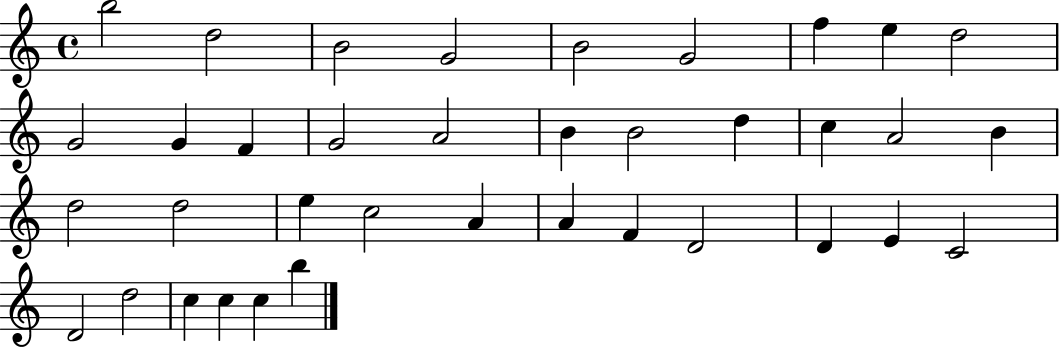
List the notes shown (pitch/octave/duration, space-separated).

B5/h D5/h B4/h G4/h B4/h G4/h F5/q E5/q D5/h G4/h G4/q F4/q G4/h A4/h B4/q B4/h D5/q C5/q A4/h B4/q D5/h D5/h E5/q C5/h A4/q A4/q F4/q D4/h D4/q E4/q C4/h D4/h D5/h C5/q C5/q C5/q B5/q